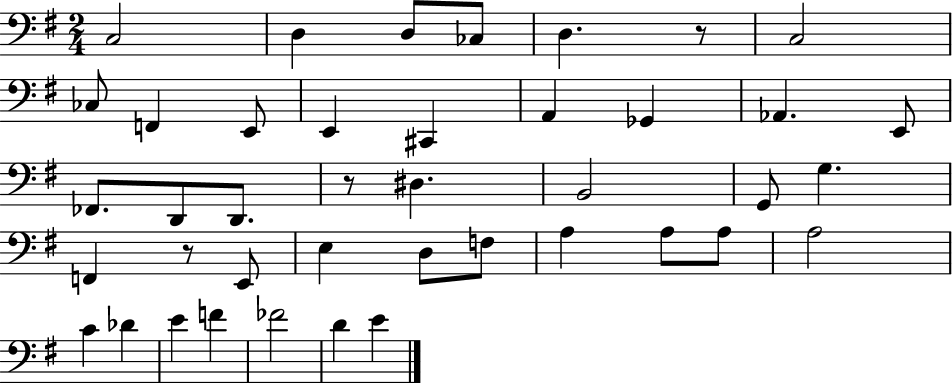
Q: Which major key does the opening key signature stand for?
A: G major